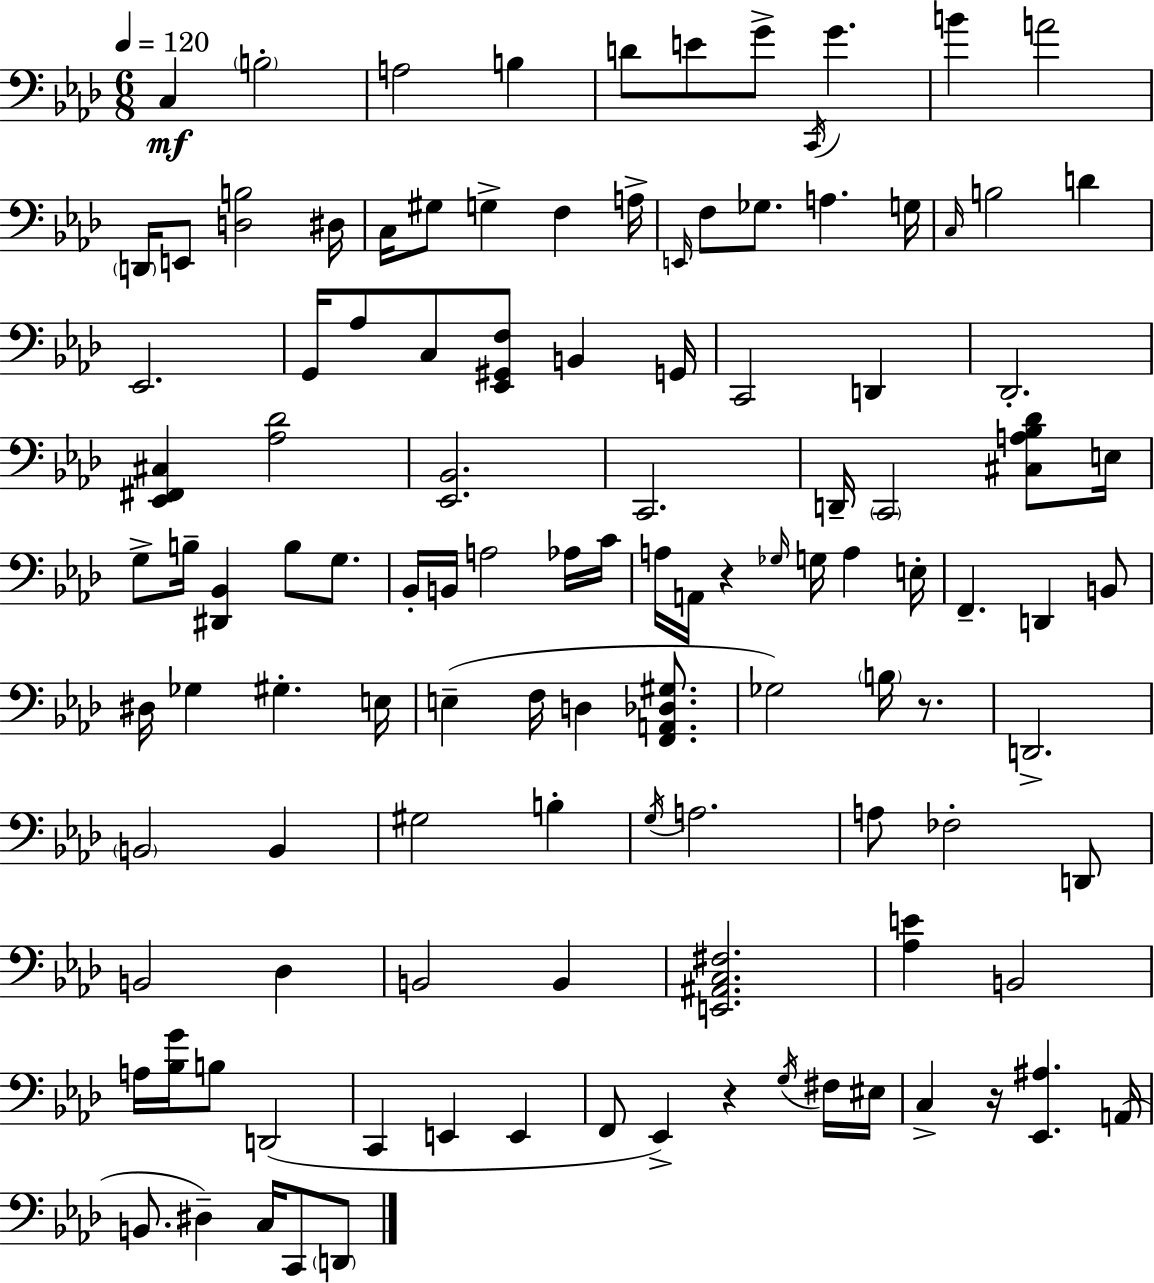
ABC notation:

X:1
T:
M:6/8
L:1/8
Q:1/4=120
K:Fm clef=bass
!mf!C,2 .=B,4 | =A,4 =B,2 | =D =E !accent!G {/C,,/2} G3 | =B2 =A4 |
=D,,/2 =E,, [=D,=B,]4 ^D,/2 | C,/2 ^G, !accent!=G,2 F,2 !accent!=A,/2 | {=E,,/2} F, _G,3/2 =A,3 =G,/2 | {C,/2} =B,4 =D2 |
E,,6 | G,,/2 A, C, [E,,^G,,F,] =B,,2 =G,,/2 | C,,4 =D,,2 | .D,,6 |
[E,,^F,,^C,]2 [A,D]4 | [E,,B,,]6 | C,,6 | !tenuto!=D,,/2 C,,4 [^C,=A,B,_D] =E,/2 |
!accent!G, !tenuto!=B,/2 [^D,,_B,,]2 =B, G,3/2 | .B,,/2 =B,,/2 =A,4 _A,/2 C/2 | =A,/2 =A,,/2 z2 {_G,/2} =G,/2 =A,2 .=E,/2 | !tenuto!F,,3 =D,,2 =B,, |
^D,/2 _G,2 .^G,3 =E,/2 | (!tenuto!=E,2 F,/2 =D,2 [F,,=A,,_D,^G,]3/2 | _G,4) =B,/2 z3/2 | !accent!=D,,6 |
=B,,4 =B,,2 | ^G,4 .=B,2 | {/G,/2} =A,6 | =A, ._F,4 =D,, |
=B,,4 D,2 | =B,,4 =B,,2 | [=E,,^A,,C,^F,]6 | [A,=E]2 =B,,4 |
=A,/2 [B,G]/2 =B, (=D,,4 | C,,2 =E,,2 =E,,2 | F,, !accent!E,,2) z2 {/G,/2} ^F,/2 ^E,/2 | !accent!C,2 z/2 [E,,^A,]3 (=A,,/2 |
=B,,3/2 !tenuto!^D,2) C,/2 C,, =D,, |]